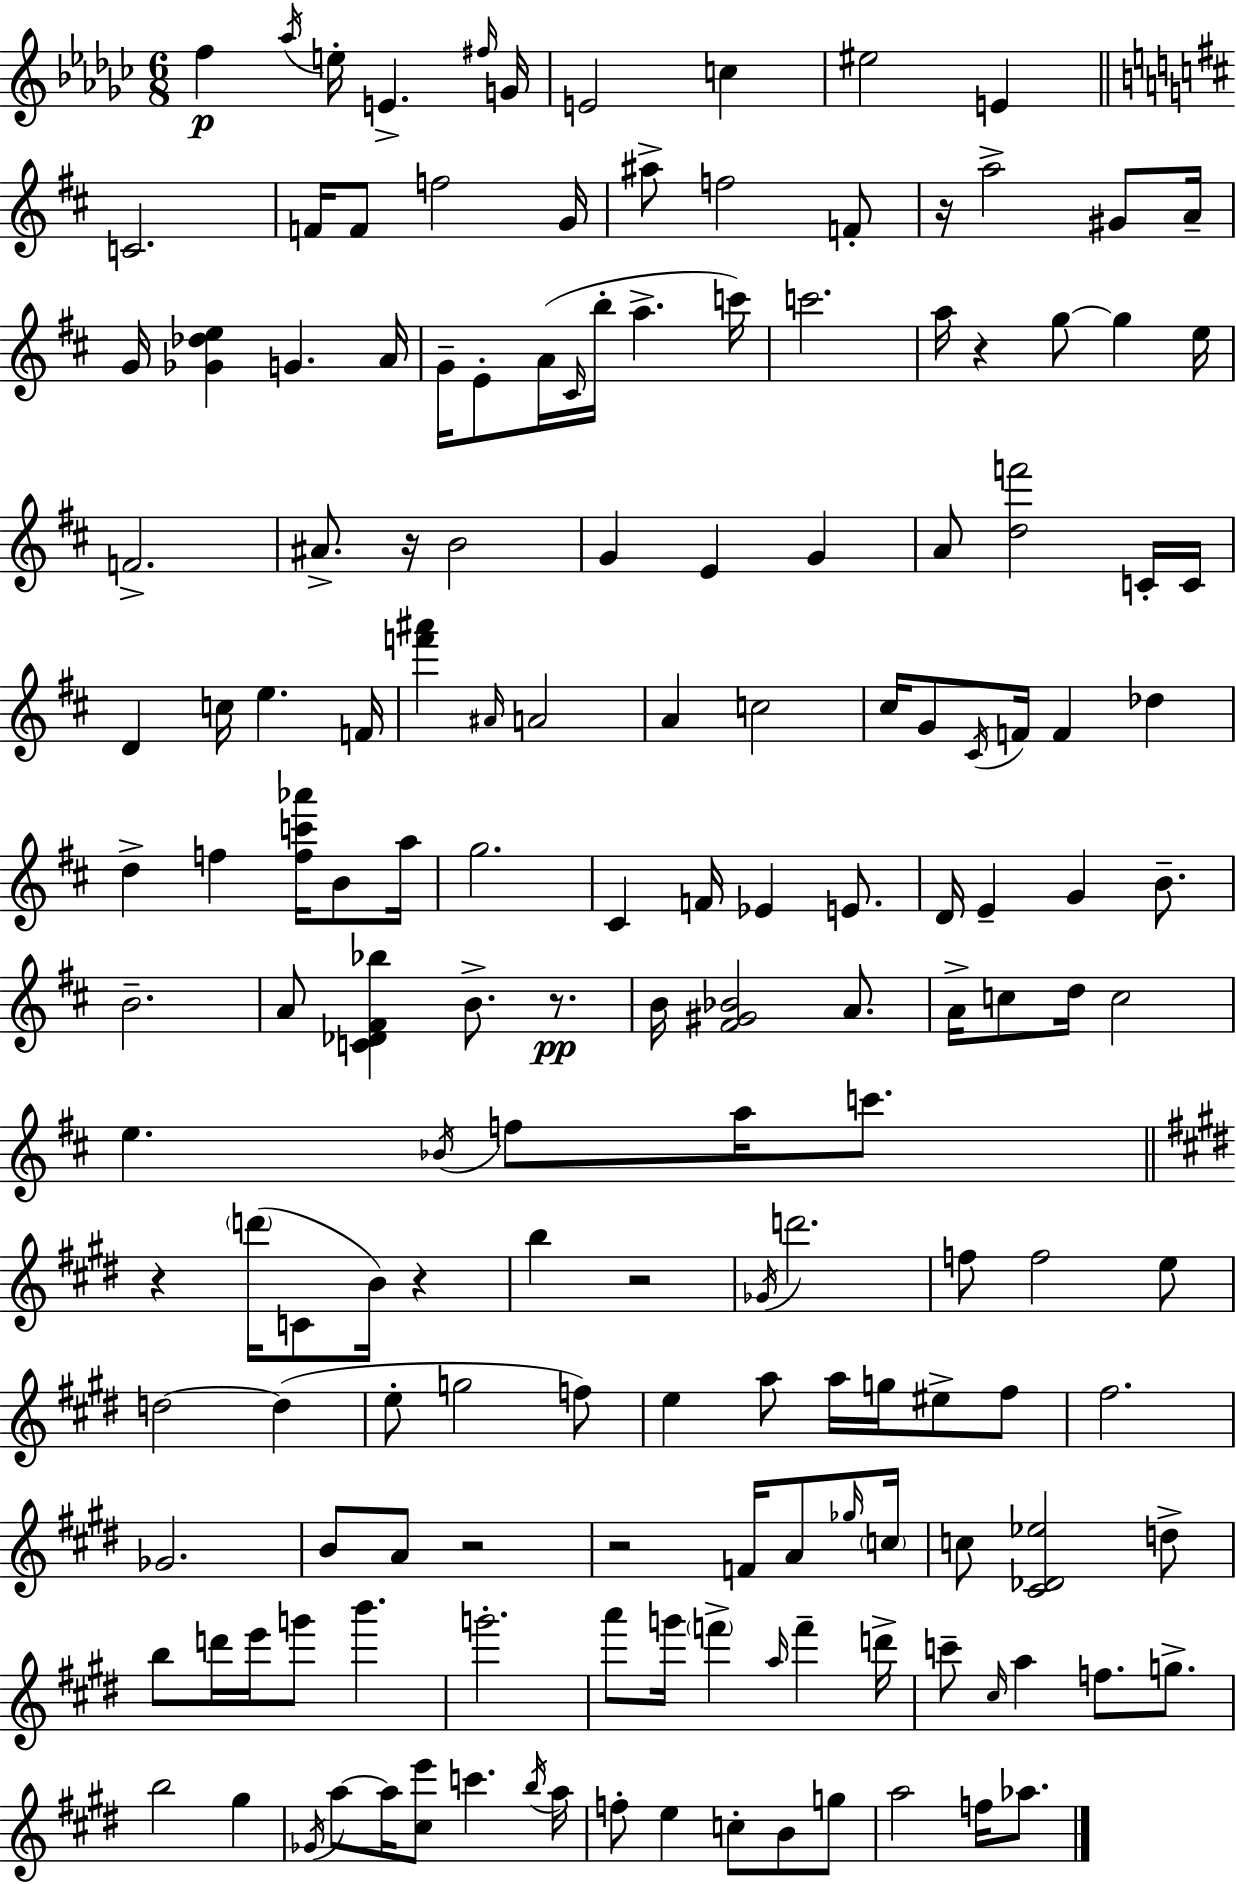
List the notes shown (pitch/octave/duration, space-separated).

F5/q {Ab5/s} E5/s E4/q. {F#5/s} G4/s E4/h C5/q E#5/h E4/q C4/h. F4/s F4/e F5/h G4/s A#5/e F5/h F4/e R/s A5/h G#4/e A4/s G4/s [Gb4,Db5,E5]/q G4/q. A4/s G4/s E4/e A4/s {C#4/s} B5/s A5/q. C6/s C6/h. A5/s R/q G5/e G5/q E5/s F4/h. A#4/e. R/s B4/h G4/q E4/q G4/q A4/e [D5,F6]/h C4/s C4/s D4/q C5/s E5/q. F4/s [F6,A#6]/q {A#4/s} A4/h A4/q C5/h C#5/s G4/e {C#4/s} F4/s F4/q Db5/q D5/q F5/q [F5,C6,Ab6]/s B4/e A5/s G5/h. C#4/q F4/s Eb4/q E4/e. D4/s E4/q G4/q B4/e. B4/h. A4/e [C4,Db4,F#4,Bb5]/q B4/e. R/e. B4/s [F#4,G#4,Bb4]/h A4/e. A4/s C5/e D5/s C5/h E5/q. {Bb4/s} F5/e A5/s C6/e. R/q D6/s C4/e B4/s R/q B5/q R/h {Gb4/s} D6/h. F5/e F5/h E5/e D5/h D5/q E5/e G5/h F5/e E5/q A5/e A5/s G5/s E#5/e F#5/e F#5/h. Gb4/h. B4/e A4/e R/h R/h F4/s A4/e {Gb5/s} C5/s C5/e [C#4,Db4,Eb5]/h D5/e B5/e D6/s E6/s G6/e B6/q. G6/h. A6/e G6/s F6/q {A5/s} F6/q D6/s C6/e {C#5/s} A5/q F5/e. G5/e. B5/h G#5/q {Gb4/s} A5/e A5/s [C#5,E6]/e C6/q. {B5/s} A5/s F5/e E5/q C5/e B4/e G5/e A5/h F5/s Ab5/e.